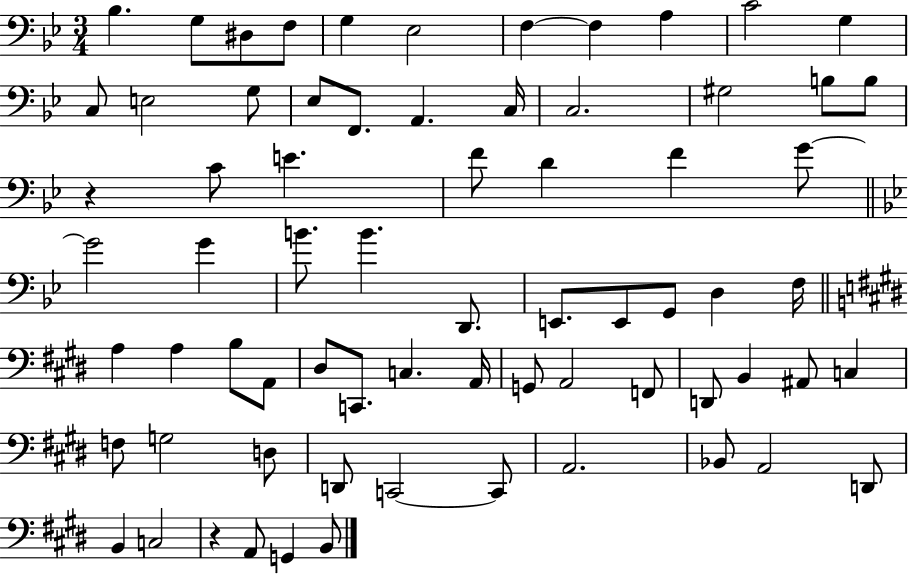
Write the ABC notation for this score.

X:1
T:
M:3/4
L:1/8
K:Bb clef=bass
B,3 G, ^D, F, | G,2 E,4 | F,2- F,2 A,2 | C4 G,2 |
C, =E,4 G, | E, F,,3/2 A,,3 C,/2 | C,6 | ^G,4 =B, =B, |
z2 C =E3 | F D2 F2 G- ||
K:Bb clef=bass
G4 G2 | =B3/2 =B3 D,,3/2 | =E,,3/2 =E,, G,, D,2 F,/2 ||
K:E clef=bass
A,2 A,2 B, A,, | D, =C,,3/2 =C,3 A,,/2 | =G,, A,,4 =F,, | =D,, B,,2 ^A,, =C,2 |
=F, =G,4 =D, | =D,, =C,,4- =C,, | A,,6 | _B,, A,,4 =D,, |
B,,2 =C,4 | z2 A,, =G,,2 B,, |]